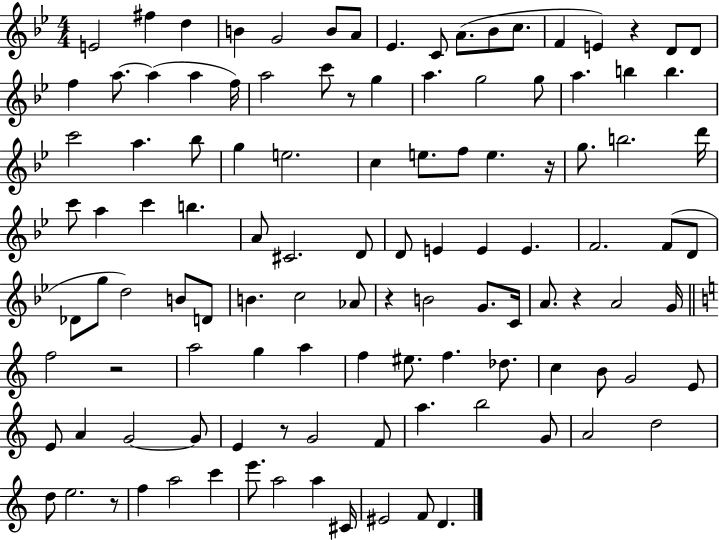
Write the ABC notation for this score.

X:1
T:
M:4/4
L:1/8
K:Bb
=E4 ^f2 d2 | =B2 G4 =B A | E3 C (A3/2 B c3/2 | F2 =E2) z2 D D |
f2 a3/2- (a2 a2 f/2) | a4 c' z g2 | a3 g4 g | a3 =b2 =b3 |
c'4 a3 b | g2 =e6 | c2 =e3/2 f =e3 z/2 | g3/2 =b6 d'/2 |
c' a2 c'2 =b3 | A ^C6 D | D =E2 =E2 =E3 | F6 (F D |
_D g =d4) =B =D | =B3 c4 _A | z2 =B4 G3/2 C/2 | A3/2 z2 A4 G/2 ||
K:C
f4 z4 | a4 g2 a2 | f2 ^e3/2 f3 _d3/2 | c2 B G4 E |
E A2 G4- G | E2 z G4 F | a3 b4 G | A4 d4 |
d e6 z | f2 a4 c'2 | e'3/2 a4 a2 ^C/2 | ^E4 F D3 |]